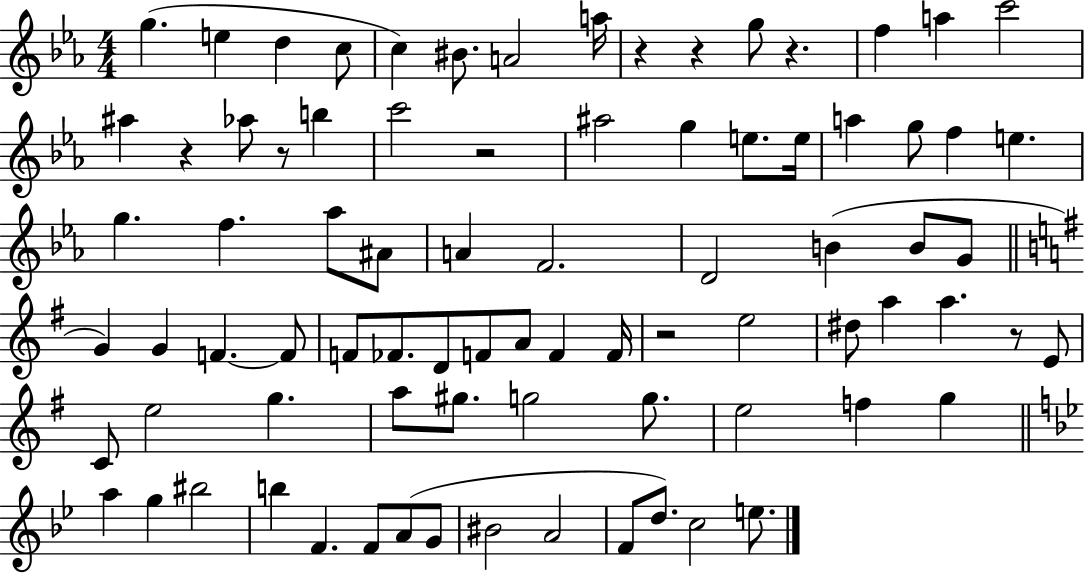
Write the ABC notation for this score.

X:1
T:
M:4/4
L:1/8
K:Eb
(g3 =e2 d2 c | c2) ^B3/2 =A4 =a/2 | z2 z2 g z3 | f2 =a2 c'4 |
^a2 z2 _a z =b2 | c'4 z4 | ^a4 g2 =e3/2 =e/2 | =a2 g f2 =e3 |
g3 f3 a ^A | =A2 F6 | D4 (=B2 =B G ||
K:Em
G2) G2 =F3- =F | =F _F3/2 D =F A =F2 =F/2 | z4 e4 | ^d a2 a3 z E |
C e4 g3 | a ^g3/2 =g4 =g3/2 | e4 =f2 g2 ||
K:Bb
a2 g2 ^b4 | =b2 F3 F (A G | ^B4 A4 | F d3/2) c4 =e3/2 |]